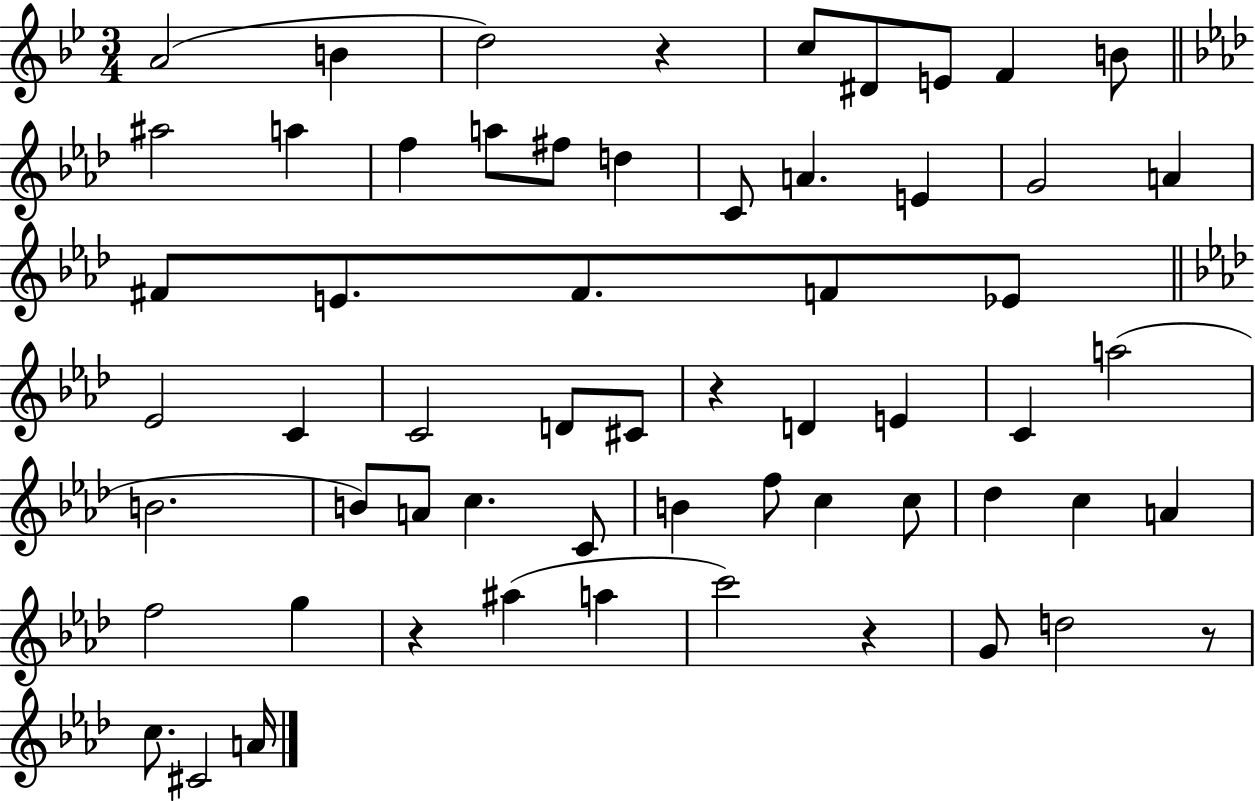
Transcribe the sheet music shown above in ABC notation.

X:1
T:
M:3/4
L:1/8
K:Bb
(A4 =B2 | d4) z2 | c ^D =E F2 =B ||
K:Ab
^a4 =a2 | f2 =a ^f =d2 | C =A3 =E2 | G4 =A2 |
^F =E3/2 ^F3/2 =F _E ||
K:Fm
E4 C2 | C4 =D ^C | z2 =D2 =E2 | C2 (=a4 |
=B6 | =B) =A c3 C | =B2 f c2 c | d2 c2 =A2 |
f4 g2 | z2 (^a2 =a2 | c'4) z2 | G =d4 z |
c3/2 ^C4 =A/2 |]